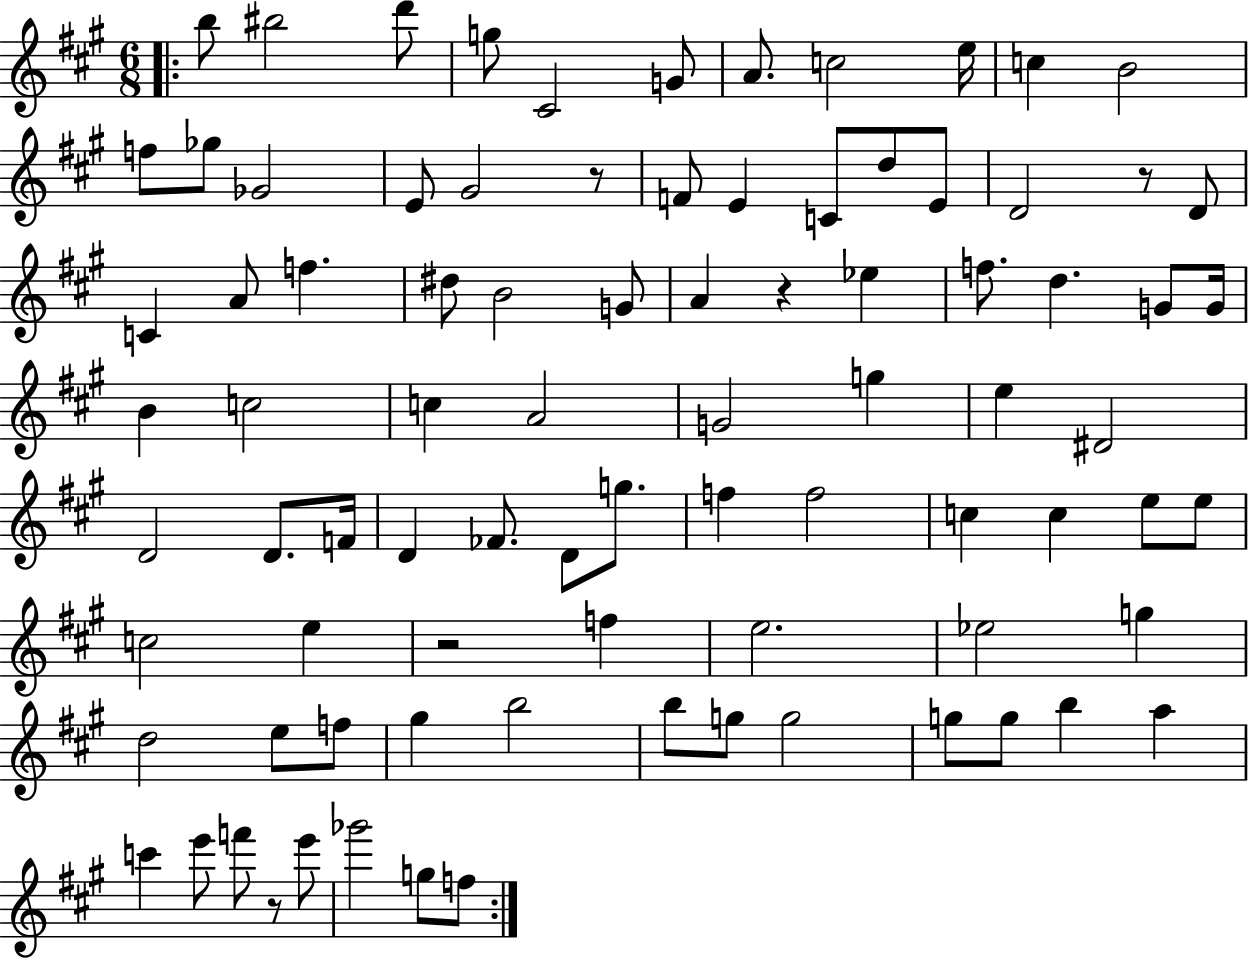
X:1
T:
M:6/8
L:1/8
K:A
|: b ^b4 d' | =g C4 =G | A3/2 =c4 e/2 | =c2 B4 |
=f _g _G4 | E G4 z | =F E2 =C d E | D4 z D |
=C2 A =f3 | ^d B4 =G | A2 z2 _e2 | =f3/2 d3 =G =G/2 |
B2 =c4 | =c2 A4 | =G4 =g2 | e2 ^D4 |
D4 D3/2 =F/2 | D2 _F3/2 D =g3/2 | =f2 =f4 | =c2 =c2 e e |
=c4 e2 | z4 =f2 | e6 | _e4 =g2 |
d4 e =f | g2 b4 | b =g =g4 | =g =g b2 a2 |
=c'2 e' =f' z e' | _g'4 =g =f :|